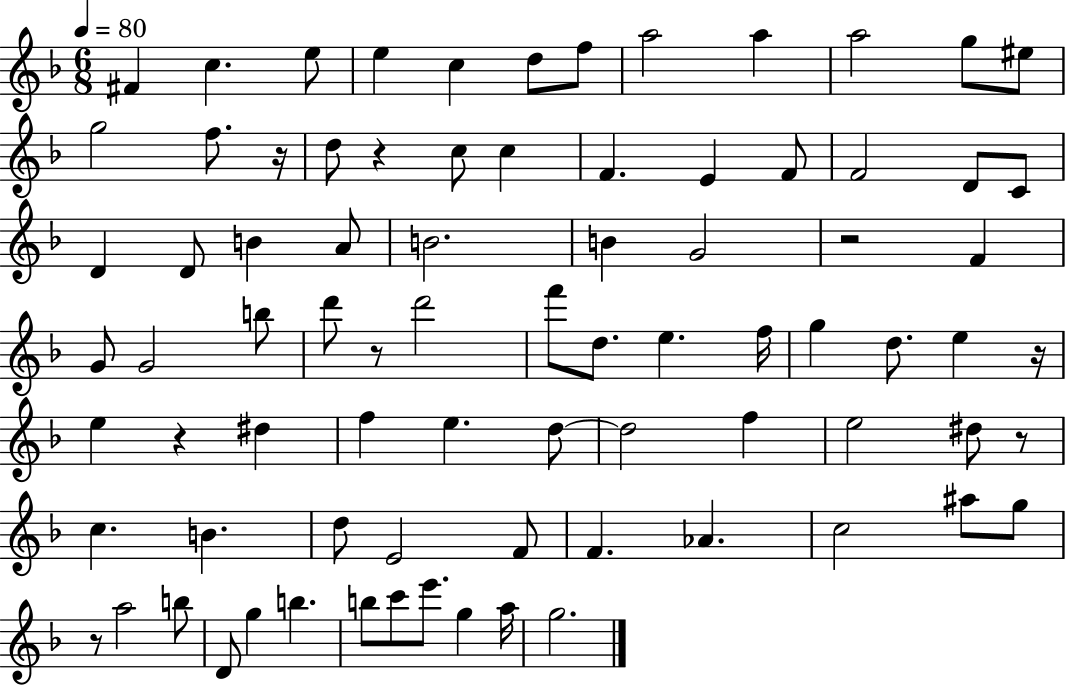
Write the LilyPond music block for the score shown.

{
  \clef treble
  \numericTimeSignature
  \time 6/8
  \key f \major
  \tempo 4 = 80
  fis'4 c''4. e''8 | e''4 c''4 d''8 f''8 | a''2 a''4 | a''2 g''8 eis''8 | \break g''2 f''8. r16 | d''8 r4 c''8 c''4 | f'4. e'4 f'8 | f'2 d'8 c'8 | \break d'4 d'8 b'4 a'8 | b'2. | b'4 g'2 | r2 f'4 | \break g'8 g'2 b''8 | d'''8 r8 d'''2 | f'''8 d''8. e''4. f''16 | g''4 d''8. e''4 r16 | \break e''4 r4 dis''4 | f''4 e''4. d''8~ | d''2 f''4 | e''2 dis''8 r8 | \break c''4. b'4. | d''8 e'2 f'8 | f'4. aes'4. | c''2 ais''8 g''8 | \break r8 a''2 b''8 | d'8 g''4 b''4. | b''8 c'''8 e'''8. g''4 a''16 | g''2. | \break \bar "|."
}